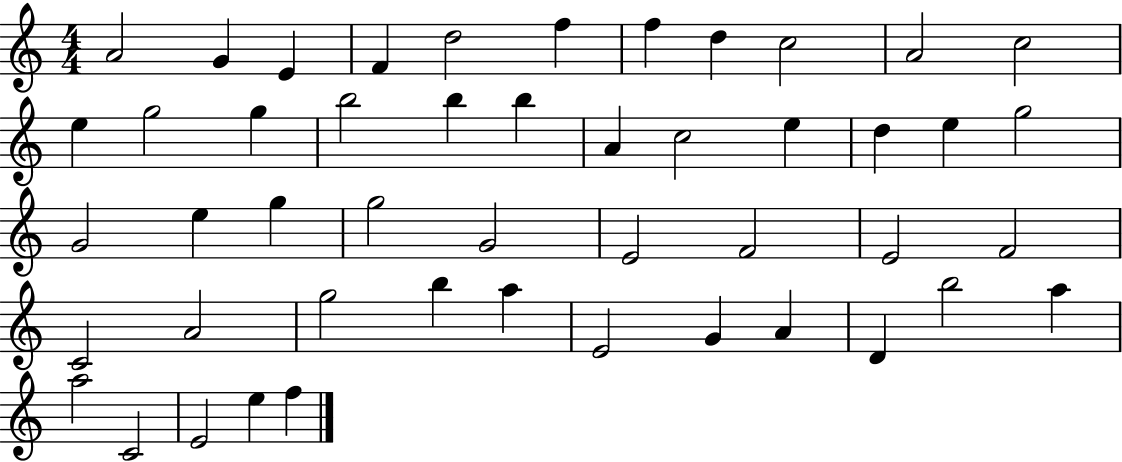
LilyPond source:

{
  \clef treble
  \numericTimeSignature
  \time 4/4
  \key c \major
  a'2 g'4 e'4 | f'4 d''2 f''4 | f''4 d''4 c''2 | a'2 c''2 | \break e''4 g''2 g''4 | b''2 b''4 b''4 | a'4 c''2 e''4 | d''4 e''4 g''2 | \break g'2 e''4 g''4 | g''2 g'2 | e'2 f'2 | e'2 f'2 | \break c'2 a'2 | g''2 b''4 a''4 | e'2 g'4 a'4 | d'4 b''2 a''4 | \break a''2 c'2 | e'2 e''4 f''4 | \bar "|."
}